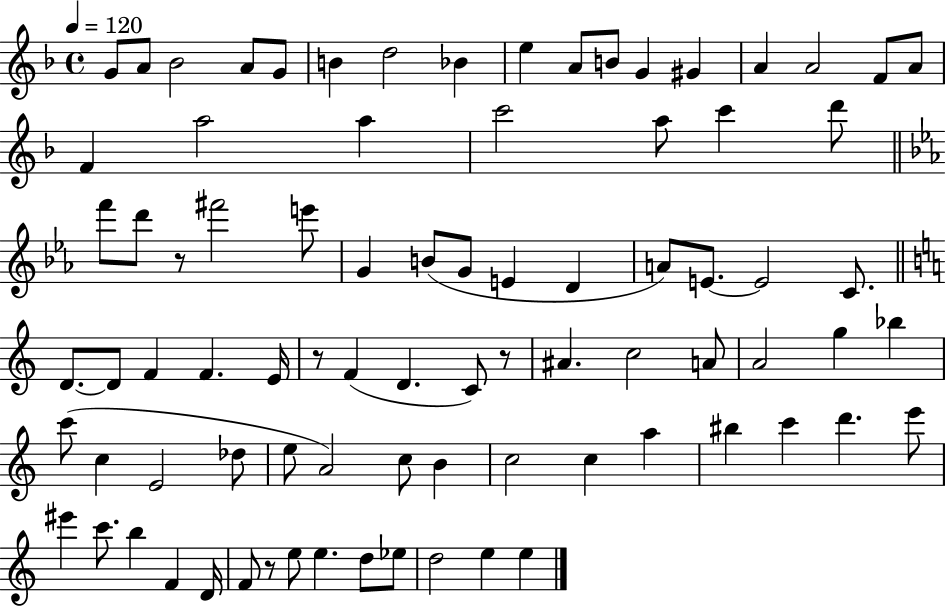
{
  \clef treble
  \time 4/4
  \defaultTimeSignature
  \key f \major
  \tempo 4 = 120
  g'8 a'8 bes'2 a'8 g'8 | b'4 d''2 bes'4 | e''4 a'8 b'8 g'4 gis'4 | a'4 a'2 f'8 a'8 | \break f'4 a''2 a''4 | c'''2 a''8 c'''4 d'''8 | \bar "||" \break \key ees \major f'''8 d'''8 r8 fis'''2 e'''8 | g'4 b'8( g'8 e'4 d'4 | a'8) e'8.~ e'2 c'8. | \bar "||" \break \key c \major d'8.~ d'8 f'4 f'4. e'16 | r8 f'4( d'4. c'8) r8 | ais'4. c''2 a'8 | a'2 g''4 bes''4 | \break c'''8( c''4 e'2 des''8 | e''8 a'2) c''8 b'4 | c''2 c''4 a''4 | bis''4 c'''4 d'''4. e'''8 | \break eis'''4 c'''8. b''4 f'4 d'16 | f'8 r8 e''8 e''4. d''8 ees''8 | d''2 e''4 e''4 | \bar "|."
}